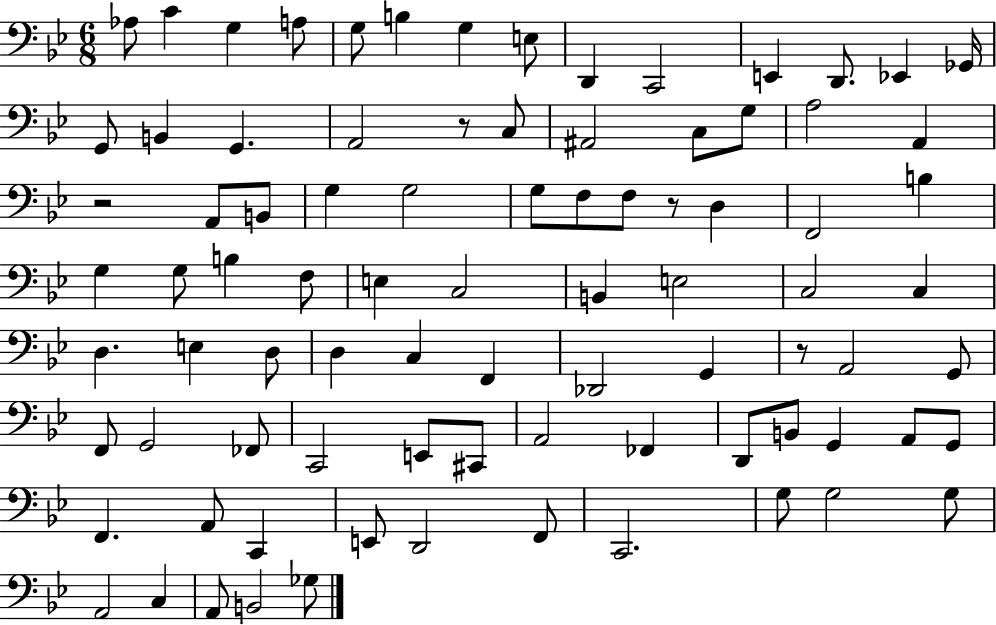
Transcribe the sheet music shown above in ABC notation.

X:1
T:
M:6/8
L:1/8
K:Bb clef=bass
_A, C2 G,2 =A, | G, =B,2 G,2 =E, | D,,2 C,,4 | =E,,2 D,,3/2 _E,,2 _G,,/2 |
G,, =B,,2 G,,3 | A,,4 z C, | ^A,,4 C, G, | A,4 A,,2 |
z4 A,, =B,, | G,2 G,4 | G, F, F, z D,2 | F,,4 =B,2 |
G,2 G, =B,2 F, | =E,2 C,4 | =B,,2 =E,4 | C,4 C,2 |
D,3 =E,2 D, | D,2 C,2 F,,2 | _D,,4 G,,2 | z A,,4 G,, |
F,, G,,4 _F,, | C,,4 =E,, ^C,, | A,,4 _F,,2 | D,, =B,, G,,2 A,, G,, |
F,,3 A,, C,,2 | =E,, D,,4 F,, | C,,6 | G, G,4 G, |
A,,4 C,2 | A,, =B,,4 _G, |]